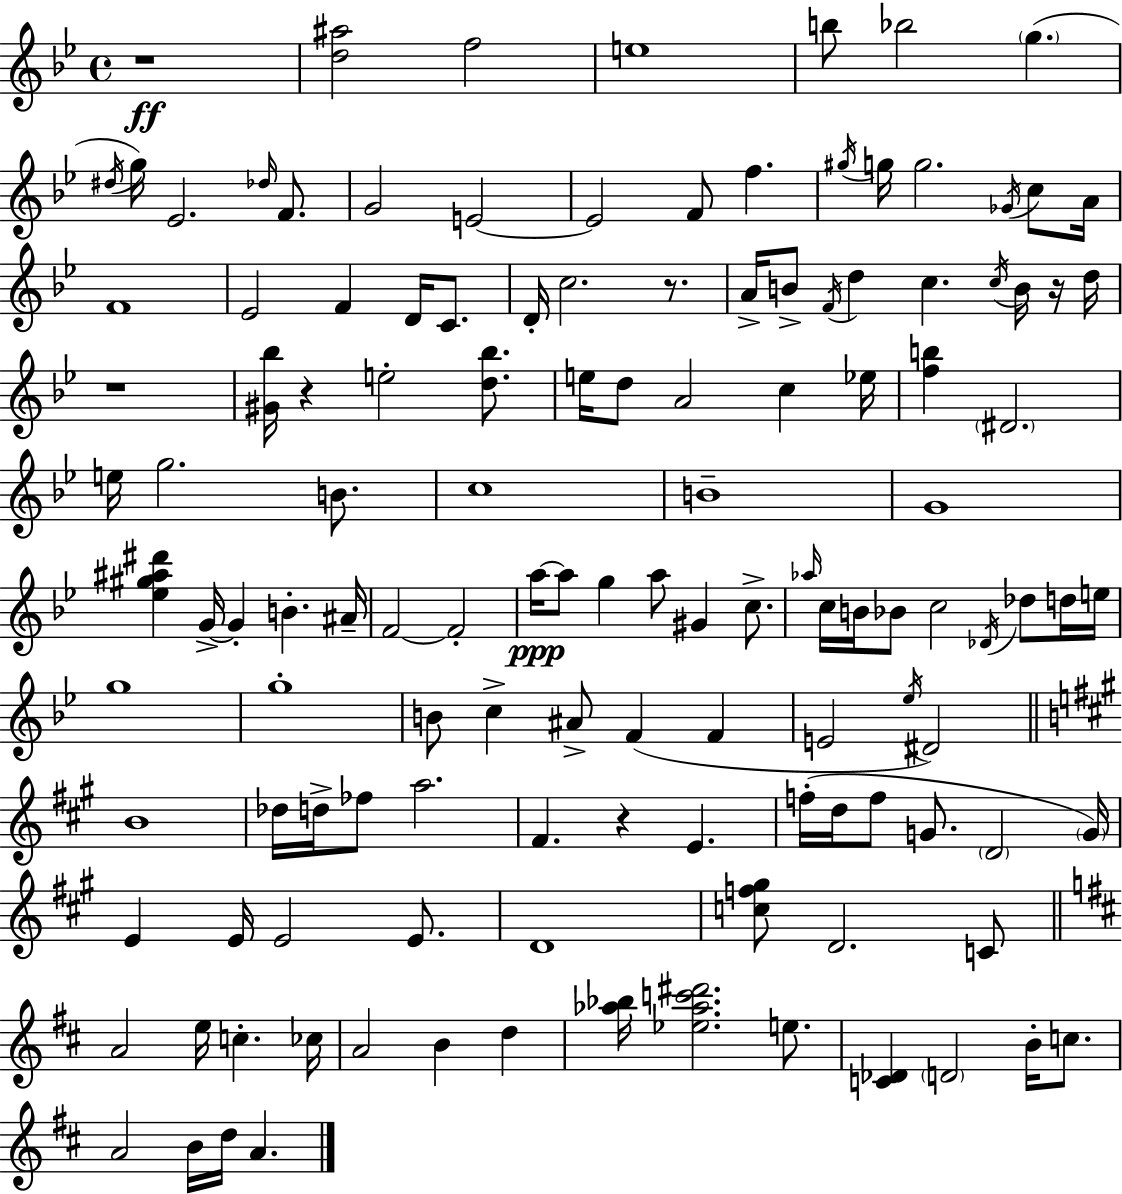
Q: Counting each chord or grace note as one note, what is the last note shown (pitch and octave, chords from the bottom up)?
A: A4